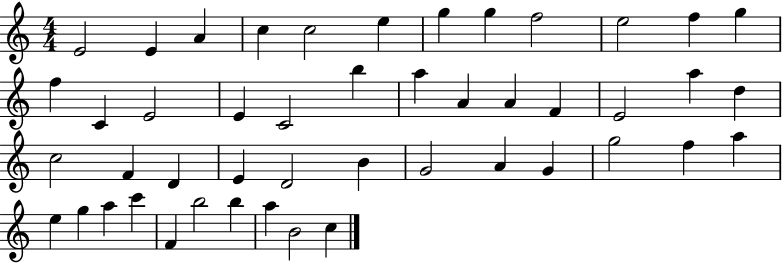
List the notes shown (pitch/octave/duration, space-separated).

E4/h E4/q A4/q C5/q C5/h E5/q G5/q G5/q F5/h E5/h F5/q G5/q F5/q C4/q E4/h E4/q C4/h B5/q A5/q A4/q A4/q F4/q E4/h A5/q D5/q C5/h F4/q D4/q E4/q D4/h B4/q G4/h A4/q G4/q G5/h F5/q A5/q E5/q G5/q A5/q C6/q F4/q B5/h B5/q A5/q B4/h C5/q